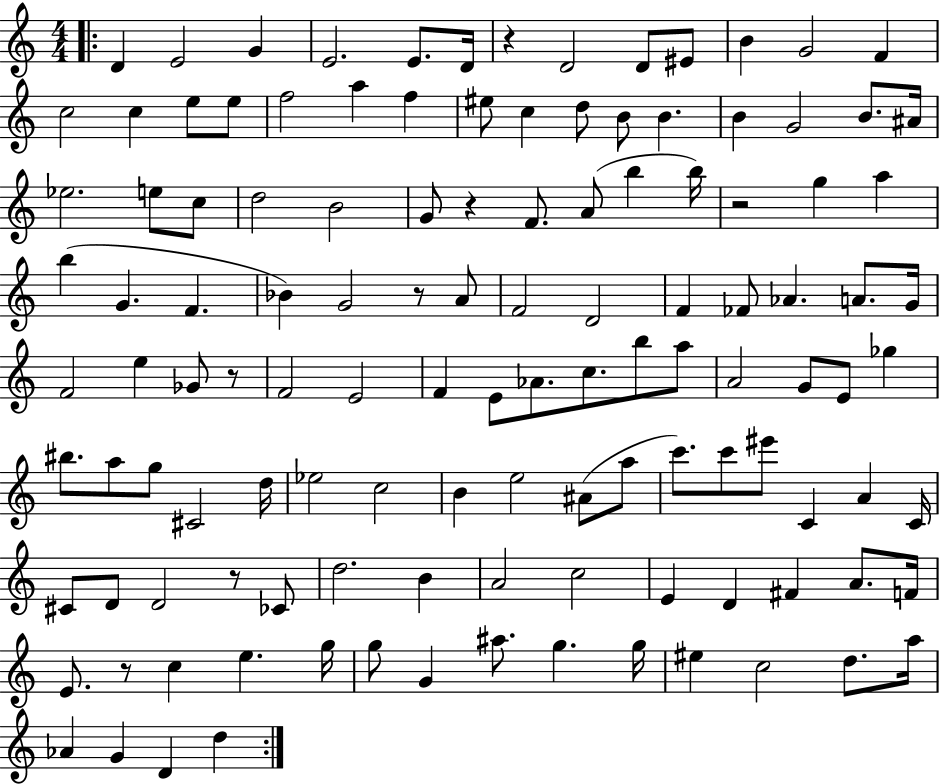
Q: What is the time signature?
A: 4/4